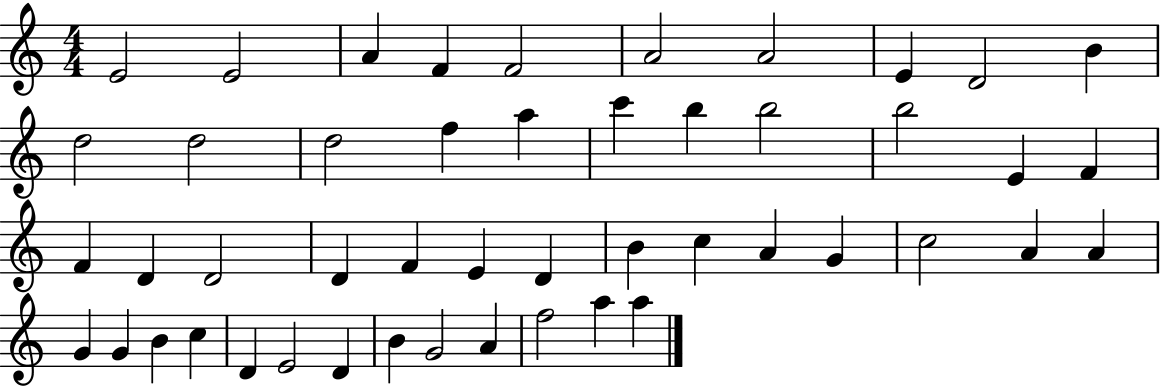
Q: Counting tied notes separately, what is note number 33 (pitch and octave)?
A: C5